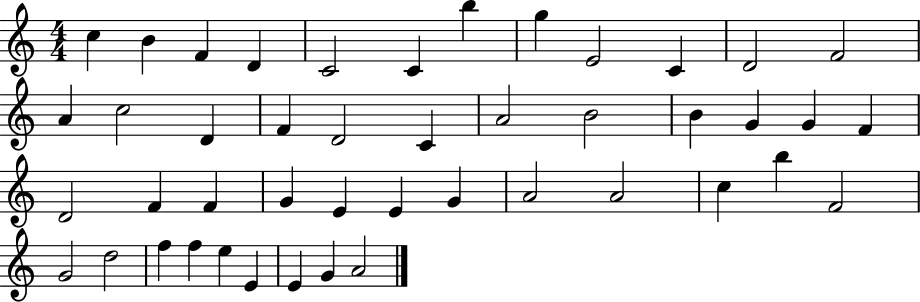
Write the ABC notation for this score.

X:1
T:
M:4/4
L:1/8
K:C
c2 B2 F2 D2 | C4 C2 b2 | g2 E4 C2 | D4 F4 |
A2 c4 D2 | F2 D4 C2 | A4 B4 | B2 G2 G2 F2 |
D4 F2 F2 | G2 E2 E2 G2 | A4 A4 | c2 b2 F4 |
G4 d4 | f2 f2 e2 E2 | E2 G2 A4 |]